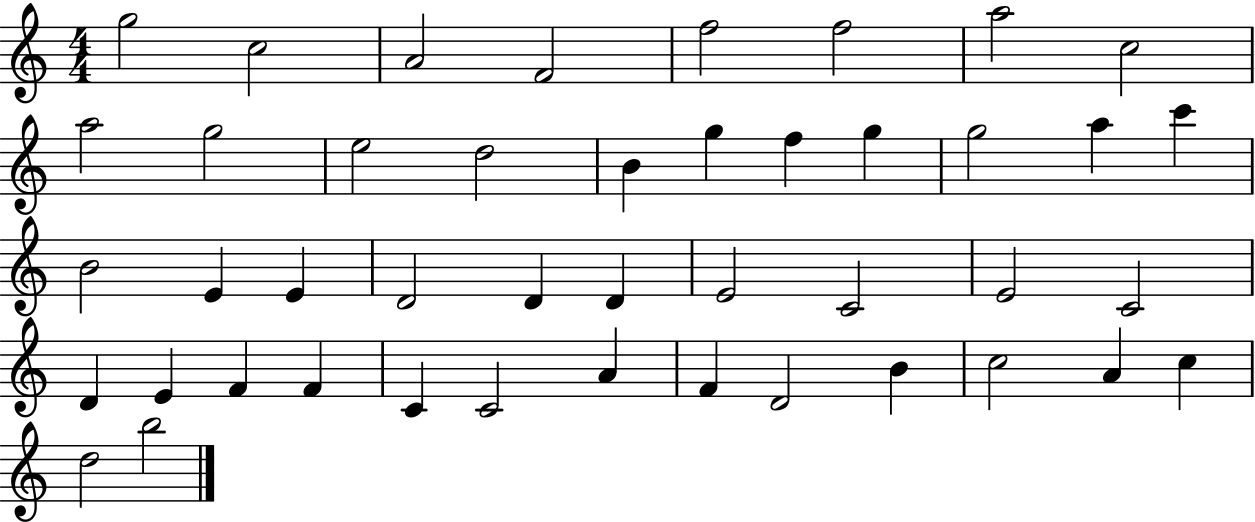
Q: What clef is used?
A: treble